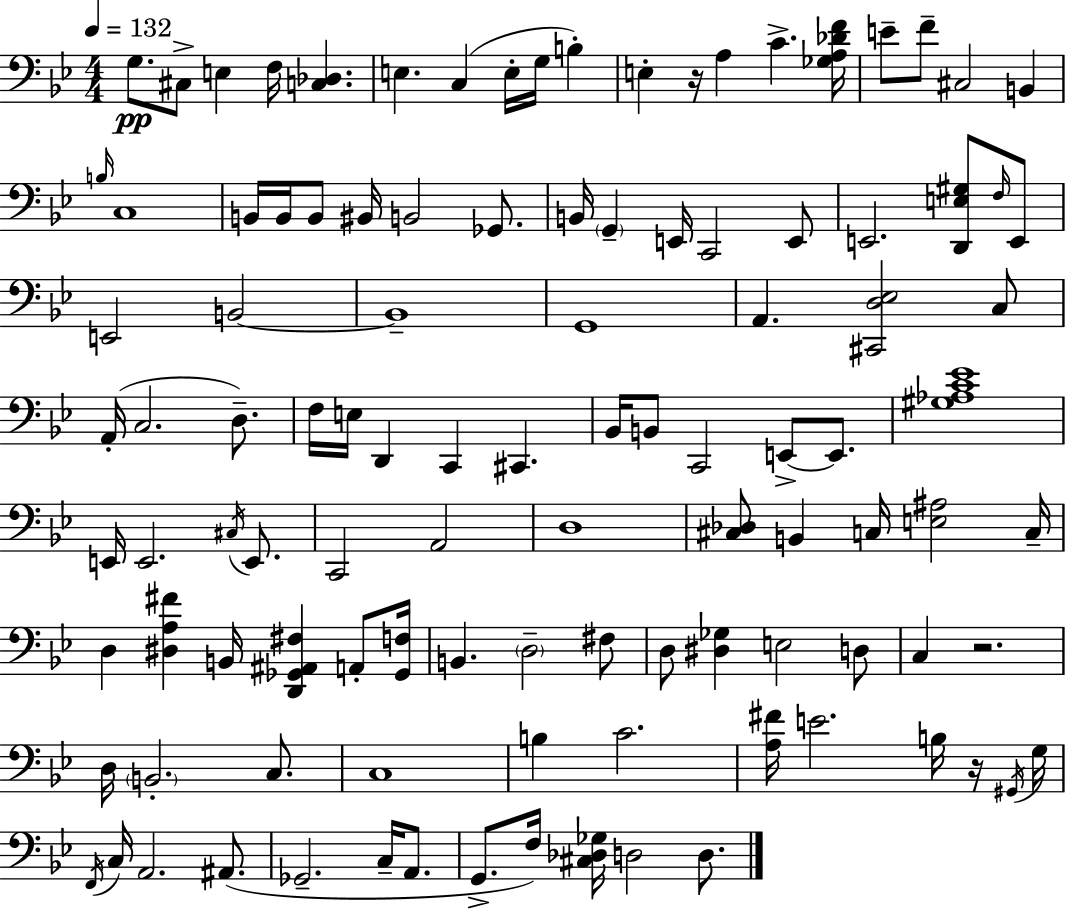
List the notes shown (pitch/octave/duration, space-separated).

G3/e. C#3/e E3/q F3/s [C3,Db3]/q. E3/q. C3/q E3/s G3/s B3/q E3/q R/s A3/q C4/q. [Gb3,A3,Db4,F4]/s E4/e F4/e C#3/h B2/q {B3/s} C3/w B2/s B2/s B2/e B#2/s B2/h Gb2/e. B2/s G2/q E2/s C2/h E2/e E2/h. [D2,E3,G#3]/e {F3/s} E2/e E2/h B2/h B2/w G2/w A2/q. [C#2,D3,Eb3]/h C3/e A2/s C3/h. D3/e. F3/s E3/s D2/q C2/q C#2/q. Bb2/s B2/e C2/h E2/e E2/e. [G#3,Ab3,C4,Eb4]/w E2/s E2/h. {C#3/s} E2/e. C2/h A2/h D3/w [C#3,Db3]/e B2/q C3/s [E3,A#3]/h C3/s D3/q [D#3,A3,F#4]/q B2/s [D2,Gb2,A#2,F#3]/q A2/e [Gb2,F3]/s B2/q. D3/h F#3/e D3/e [D#3,Gb3]/q E3/h D3/e C3/q R/h. D3/s B2/h. C3/e. C3/w B3/q C4/h. [A3,F#4]/s E4/h. B3/s R/s {G#2/s} G3/s {F2/s} C3/s A2/h. A#2/e. Gb2/h. C3/s A2/e. G2/e. F3/s [C#3,Db3,Gb3]/s D3/h D3/e.